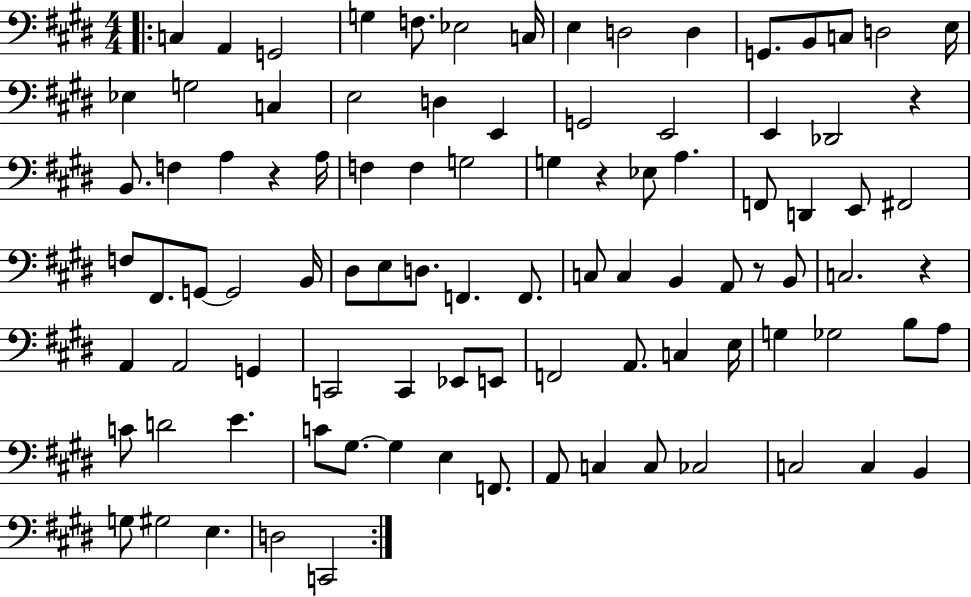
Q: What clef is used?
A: bass